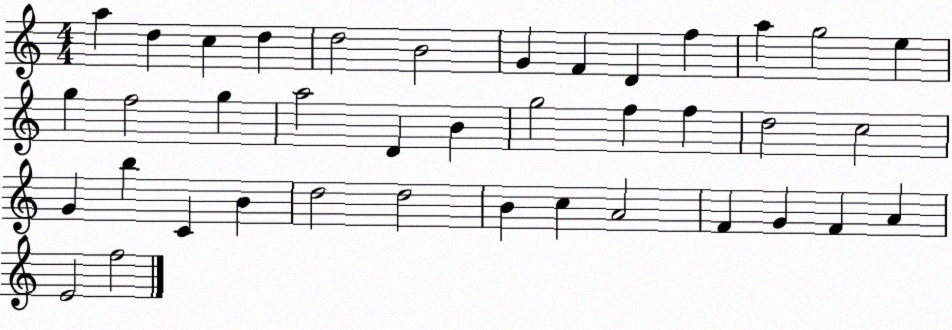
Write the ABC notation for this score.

X:1
T:
M:4/4
L:1/8
K:C
a2 d2 c2 d2 | d4 B4 | G2 F2 D2 f2 | a2 g4 e2 |
g2 f4 g2 | a4 D2 B2 | g4 f2 f2 | d4 c4 |
G2 b2 C2 B2 | d4 d4 | B2 c2 A4 | F2 G2 F2 A2 |
E4 f4 |]